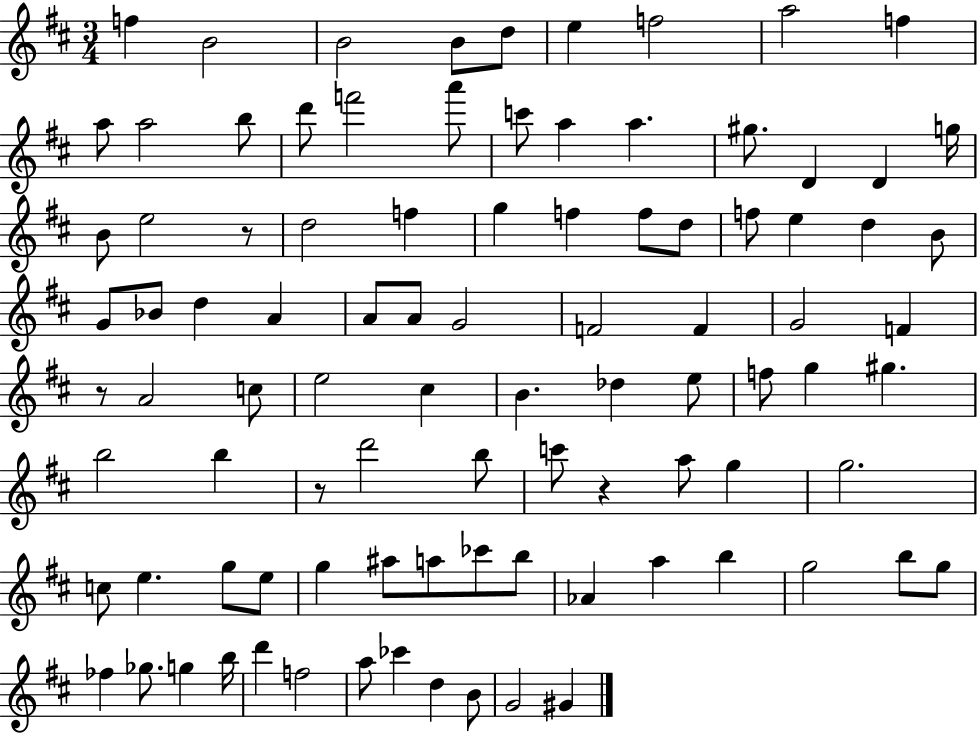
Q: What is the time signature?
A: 3/4